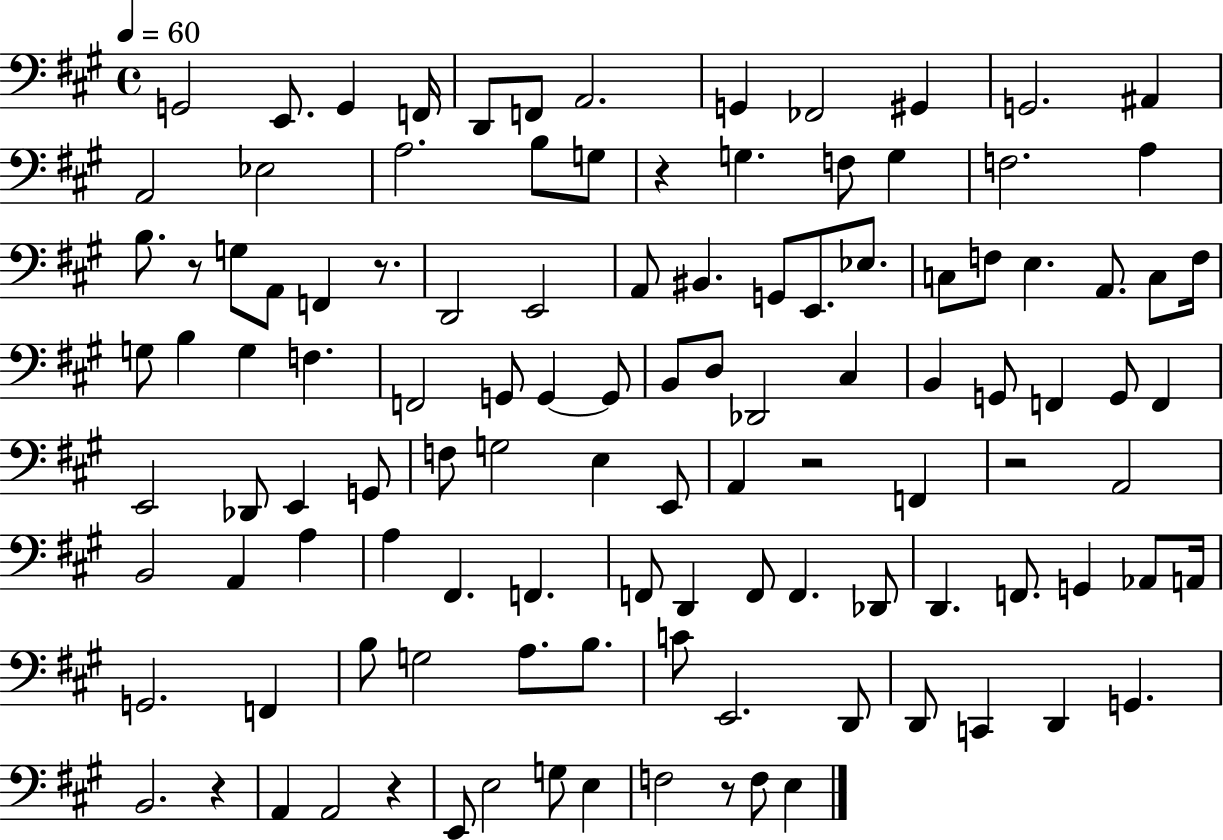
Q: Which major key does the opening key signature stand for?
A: A major